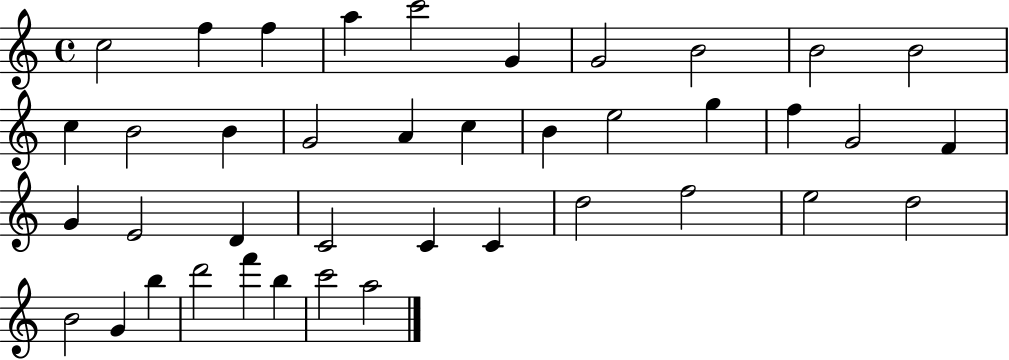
{
  \clef treble
  \time 4/4
  \defaultTimeSignature
  \key c \major
  c''2 f''4 f''4 | a''4 c'''2 g'4 | g'2 b'2 | b'2 b'2 | \break c''4 b'2 b'4 | g'2 a'4 c''4 | b'4 e''2 g''4 | f''4 g'2 f'4 | \break g'4 e'2 d'4 | c'2 c'4 c'4 | d''2 f''2 | e''2 d''2 | \break b'2 g'4 b''4 | d'''2 f'''4 b''4 | c'''2 a''2 | \bar "|."
}